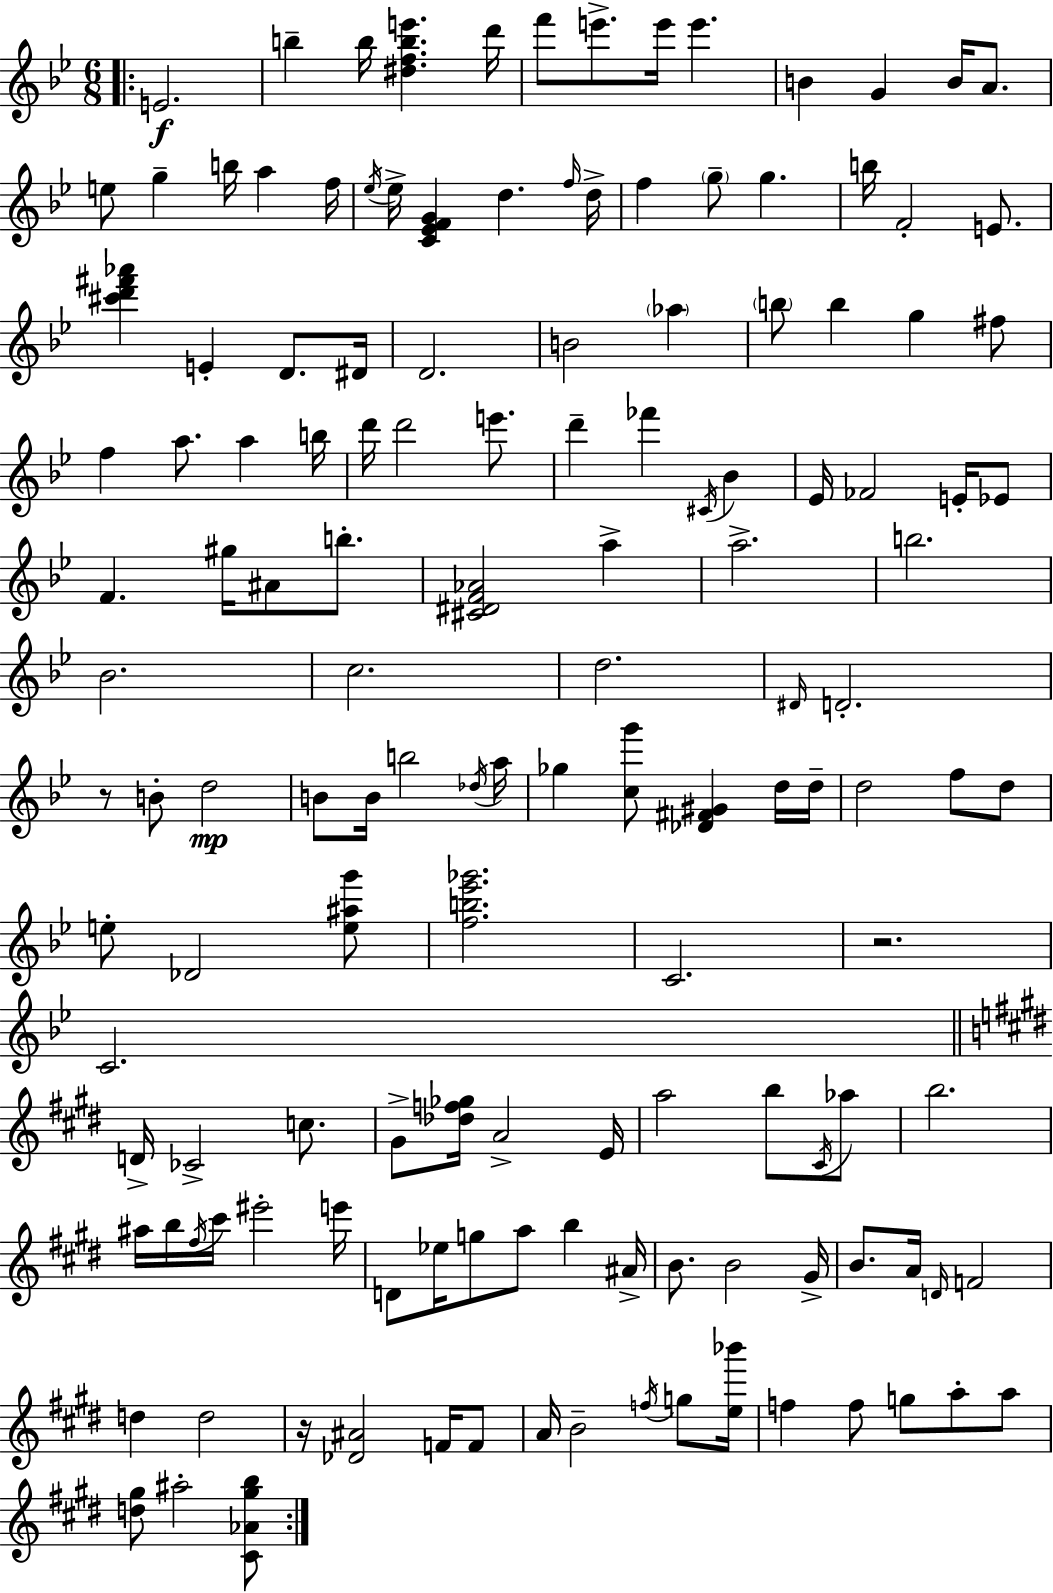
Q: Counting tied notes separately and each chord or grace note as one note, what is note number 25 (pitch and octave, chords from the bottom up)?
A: F5